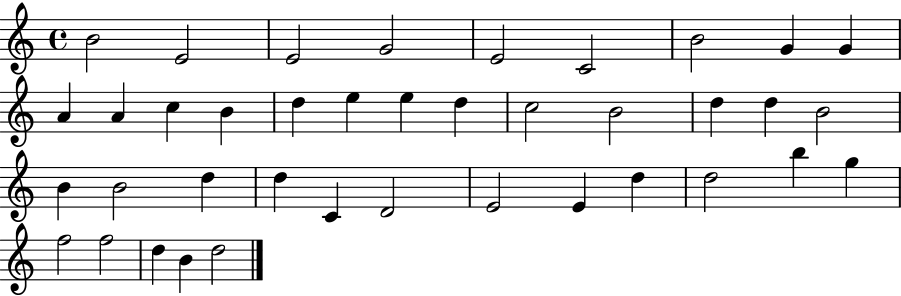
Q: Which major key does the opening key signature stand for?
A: C major